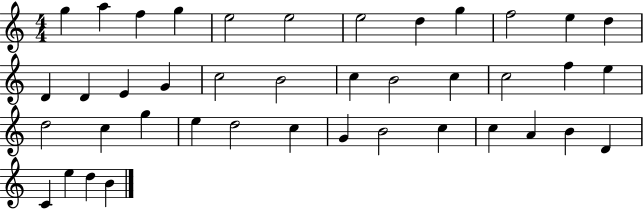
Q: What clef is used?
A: treble